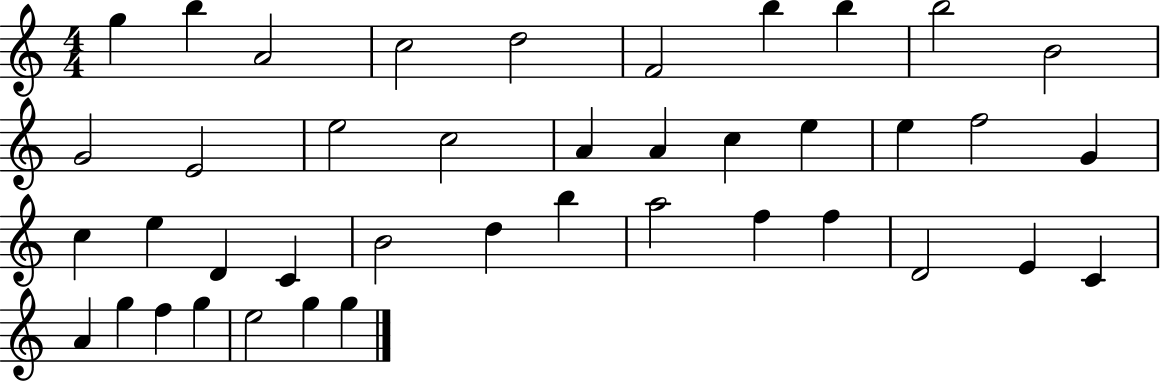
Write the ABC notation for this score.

X:1
T:
M:4/4
L:1/8
K:C
g2 b2 A4 | c4 d4 | F4 b2 b2 | b4 B4 |
G4 E4 | e4 c4 | A2 A2 c2 e2 | e2 f4 G2 |
c2 e2 D2 C2 | B4 d2 b2 | a4 f2 f2 | D4 E2 C2 |
A2 g2 f2 g2 | e4 g2 g2 |]